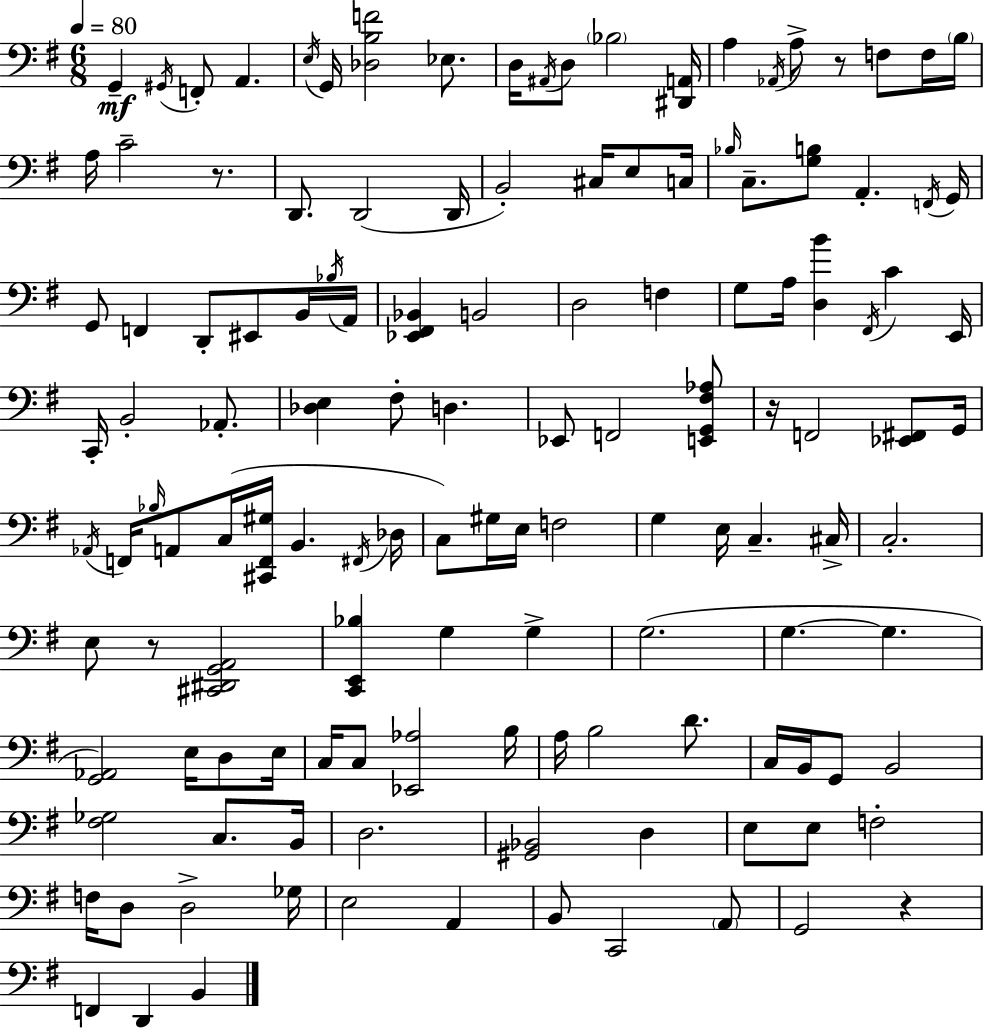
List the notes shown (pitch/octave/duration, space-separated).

G2/q {G#2/s} F2/e A2/q. {E3/s} G2/s [Db3,B3,F4]/h Eb3/e. D3/s {A#2/s} D3/e Bb3/h [D#2,A2]/s A3/q {Ab2/s} A3/e R/e F3/e F3/s B3/s A3/s C4/h R/e. D2/e. D2/h D2/s B2/h C#3/s E3/e C3/s {Bb3/s} C3/e. [G3,B3]/e A2/q. {F2/s} G2/s G2/e F2/q D2/e E#2/e B2/s {Bb3/s} A2/s [Eb2,F#2,Bb2]/q B2/h D3/h F3/q G3/e A3/s [D3,B4]/q {F#2/s} C4/q E2/s C2/s B2/h Ab2/e. [Db3,E3]/q F#3/e D3/q. Eb2/e F2/h [E2,G2,F#3,Ab3]/e R/s F2/h [Eb2,F#2]/e G2/s {Ab2/s} F2/s {Bb3/s} A2/e C3/s [C#2,F2,G#3]/s B2/q. {F#2/s} Db3/s C3/e G#3/s E3/s F3/h G3/q E3/s C3/q. C#3/s C3/h. E3/e R/e [C#2,D#2,G2,A2]/h [C2,E2,Bb3]/q G3/q G3/q G3/h. G3/q. G3/q. [G2,Ab2]/h E3/s D3/e E3/s C3/s C3/e [Eb2,Ab3]/h B3/s A3/s B3/h D4/e. C3/s B2/s G2/e B2/h [F#3,Gb3]/h C3/e. B2/s D3/h. [G#2,Bb2]/h D3/q E3/e E3/e F3/h F3/s D3/e D3/h Gb3/s E3/h A2/q B2/e C2/h A2/e G2/h R/q F2/q D2/q B2/q